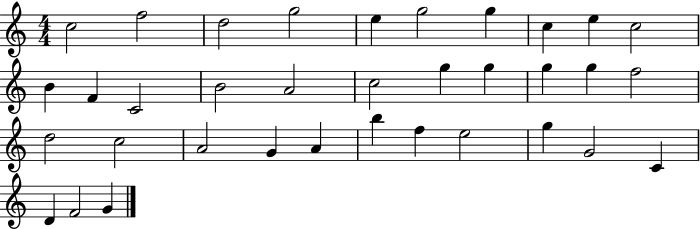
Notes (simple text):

C5/h F5/h D5/h G5/h E5/q G5/h G5/q C5/q E5/q C5/h B4/q F4/q C4/h B4/h A4/h C5/h G5/q G5/q G5/q G5/q F5/h D5/h C5/h A4/h G4/q A4/q B5/q F5/q E5/h G5/q G4/h C4/q D4/q F4/h G4/q